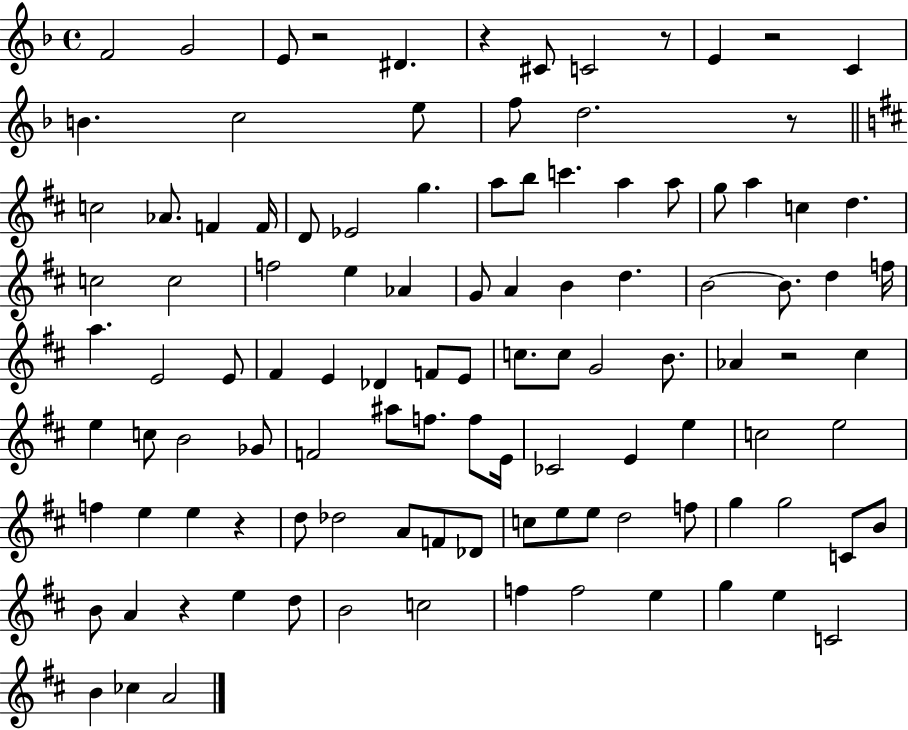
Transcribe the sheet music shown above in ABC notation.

X:1
T:
M:C
L:1/8
K:F
F4 G4 | E z4 ^D3 | z2 ^C =C4 z | E2 z4 C2 |
=B3 c4 e | f d6 z ||
K:Bm
=c4 _A3/2 =F2 =F/2 | D _E4 g3 | a b =c'3 a2 a | g a2 =c2 d3 |
=c4 =c4 | =f4 e2 _A2 | G A2 B2 d3 | B4- B3/2 d2 =f/2 |
a3 E4 E | F2 E2 _D2 =F E | =c3/2 =c G4 B3/2 | _A2 z4 c2 |
e2 =c B4 _G | =F4 ^a =f3/2 =f E/2 | _C4 E2 e2 | =c4 e4 |
=f2 e2 e2 z2 | d _d4 A =F _D | =c e e d4 =f | g2 g4 =C B |
B A2 z2 e2 d | B4 =c4 | =f2 =f4 e2 | g2 e2 =C4 |
B2 _c2 A4 |]